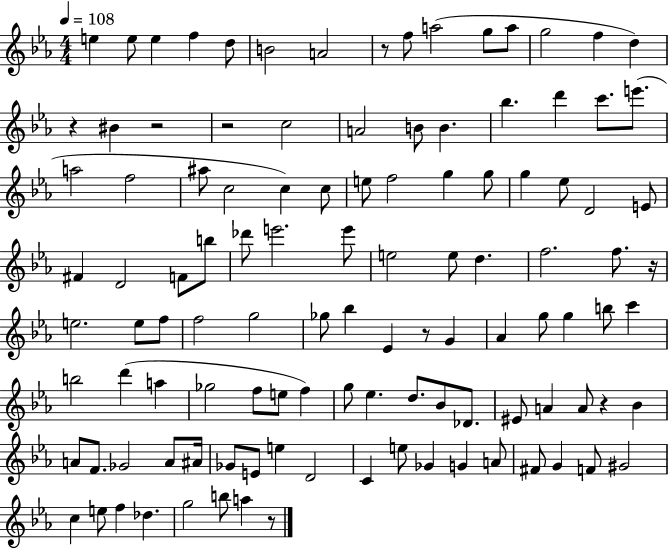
X:1
T:
M:4/4
L:1/8
Q:1/4=108
K:Eb
=e2 =e =e2 f2 d | =B4 =A4 | z f (=a4 g =a | g4 f2 d2) |
z2 ^B2 z4 | z4 c4 | =A4 =B =B3 | b3 d'2 c'3/2 (=e'3/2 |
=a4 f4 | ^a c4 c2) c | =e f4 g2 g | g2 e D4 =E |
^F2 D4 =F =b | _d' =e'6 =e' | =e4 =e d3 | f6 f3/2 z/2 |
=e6 =e f | f4 g4 | _g b2 E2 z =G2 | A2 g g2 =b c'2 |
=b4 (d'2 =a2 | _g4 f =e f2) | g e3 d3/2 B _D3/2 | ^E =A2 =A z2 B2 |
=A F3/2 _G4 =A ^A/2 | _G =E =e2 D4 | C2 =e _G2 =G2 =A | ^F G2 =F ^G4 |
c2 =e f2 _d3 | g4 =b =a2 z |]